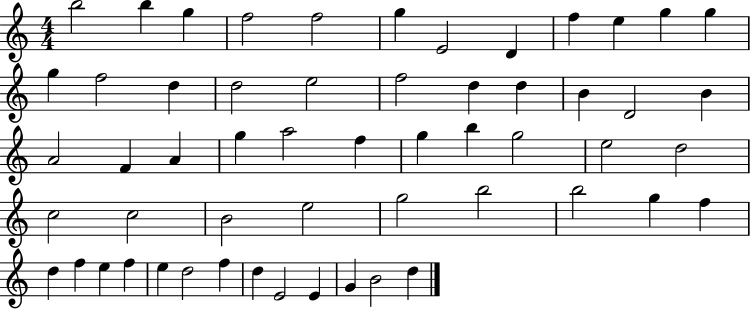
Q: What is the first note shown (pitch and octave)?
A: B5